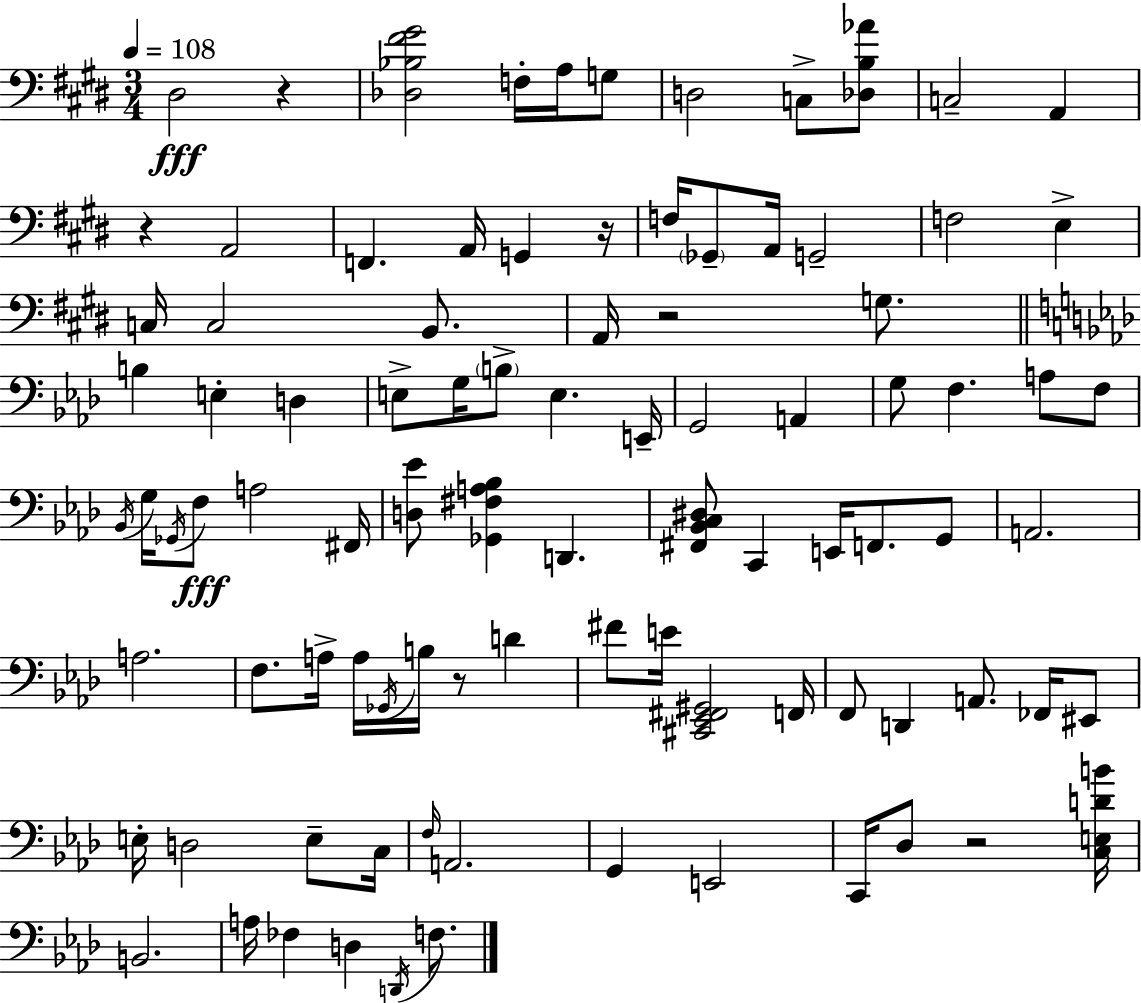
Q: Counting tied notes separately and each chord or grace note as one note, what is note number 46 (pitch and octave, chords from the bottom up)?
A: [D3,Eb4]